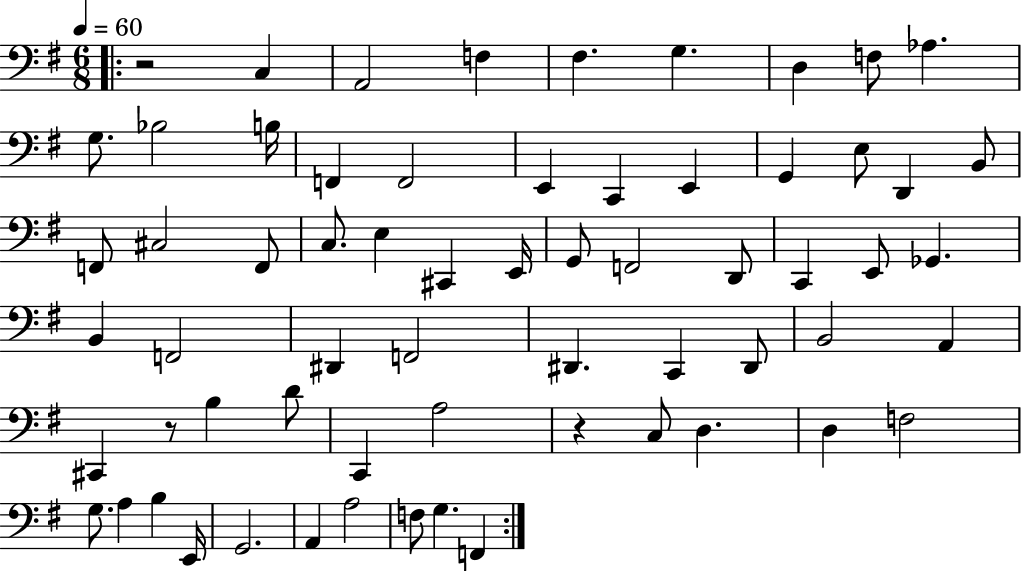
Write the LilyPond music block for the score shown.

{
  \clef bass
  \numericTimeSignature
  \time 6/8
  \key g \major
  \tempo 4 = 60
  \repeat volta 2 { \bar ".|:" r2 c4 | a,2 f4 | fis4. g4. | d4 f8 aes4. | \break g8. bes2 b16 | f,4 f,2 | e,4 c,4 e,4 | g,4 e8 d,4 b,8 | \break f,8 cis2 f,8 | c8. e4 cis,4 e,16 | g,8 f,2 d,8 | c,4 e,8 ges,4. | \break b,4 f,2 | dis,4 f,2 | dis,4. c,4 dis,8 | b,2 a,4 | \break cis,4 r8 b4 d'8 | c,4 a2 | r4 c8 d4. | d4 f2 | \break g8. a4 b4 e,16 | g,2. | a,4 a2 | f8 g4. f,4 | \break }
}